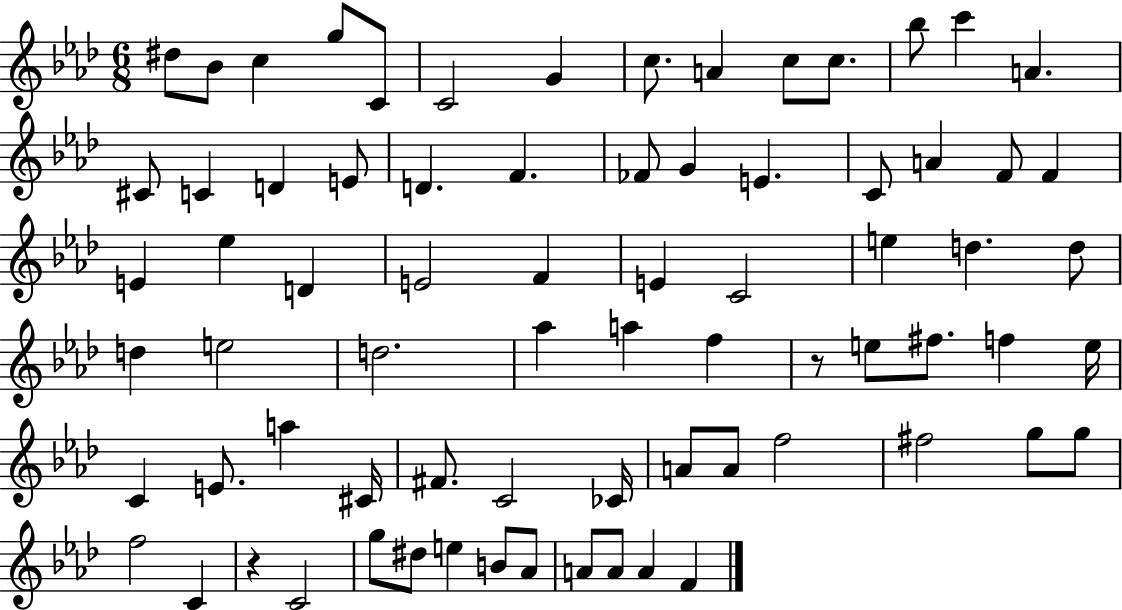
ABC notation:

X:1
T:
M:6/8
L:1/8
K:Ab
^d B c2 g C | C4 G2 | c3/2 =A2 c c3/2 | b c'2 =A3 |
^C =C2 =D2 =E | =D3 F3 | _F G2 =E3 | C =A2 F F2 |
=E2 _e2 =D2 | =E4 F2 | =E2 C4 | =e2 =d3 =d |
=d2 =e4 | =d6 | a2 =a2 f2 | z =e ^f3/2 =f2 =e/2 |
C2 =E3/2 =a2 ^C/2 | ^F3/2 C4 _C/2 | =A =A f4 | ^f4 g g |
f4 C2 | z2 C4 | g ^d =e2 =B A | =A =A =A2 F2 |]